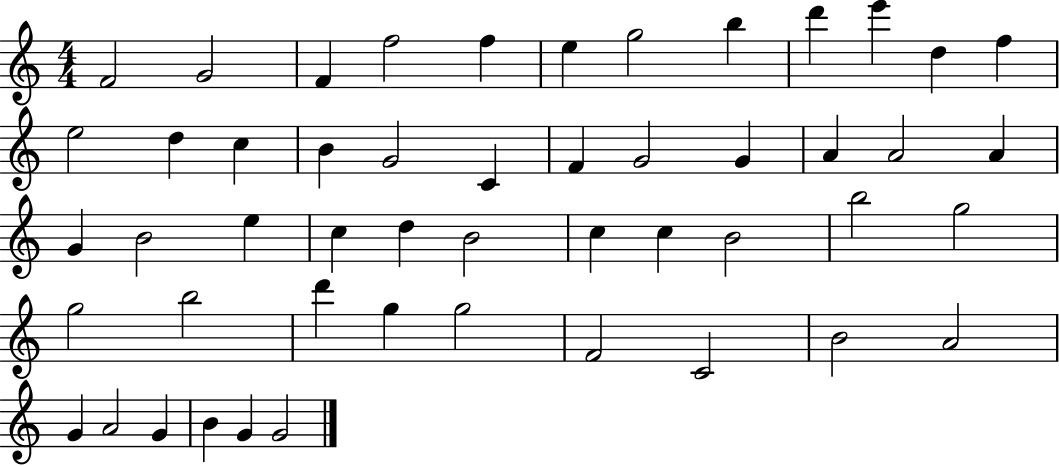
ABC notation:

X:1
T:
M:4/4
L:1/8
K:C
F4 G4 | F2 f4 f2 | e2 g4 b2 | d'2 e'2 d2 f2 |
e4 d2 c2 | B2 G4 C2 | F2 G4 G2 | A2 A4 A2 |
G2 B4 e2 | c2 d2 B4 | c2 c2 B4 | b4 g4 |
g4 b4 | d'2 g2 g4 | F4 C4 | B4 A4 |
G2 A4 G2 | B2 G2 G4 |]